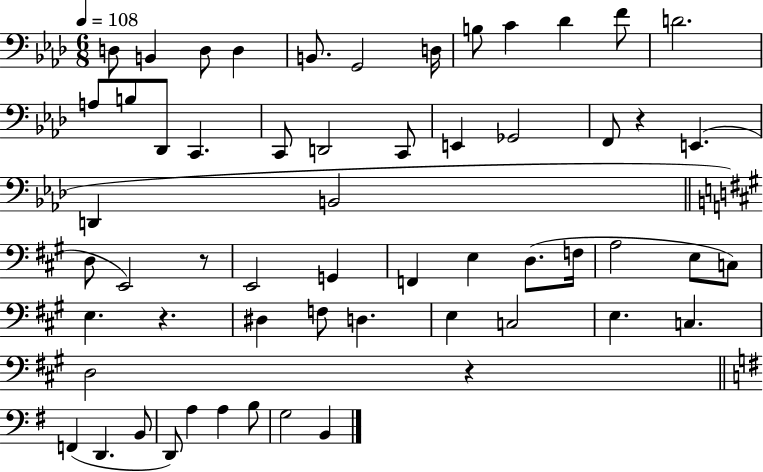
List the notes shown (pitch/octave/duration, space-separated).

D3/e B2/q D3/e D3/q B2/e. G2/h D3/s B3/e C4/q Db4/q F4/e D4/h. A3/e B3/e Db2/e C2/q. C2/e D2/h C2/e E2/q Gb2/h F2/e R/q E2/q. D2/q B2/h D3/e E2/h R/e E2/h G2/q F2/q E3/q D3/e. F3/s A3/h E3/e C3/e E3/q. R/q. D#3/q F3/e D3/q. E3/q C3/h E3/q. C3/q. D3/h R/q F2/q D2/q. B2/e D2/e A3/q A3/q B3/e G3/h B2/q